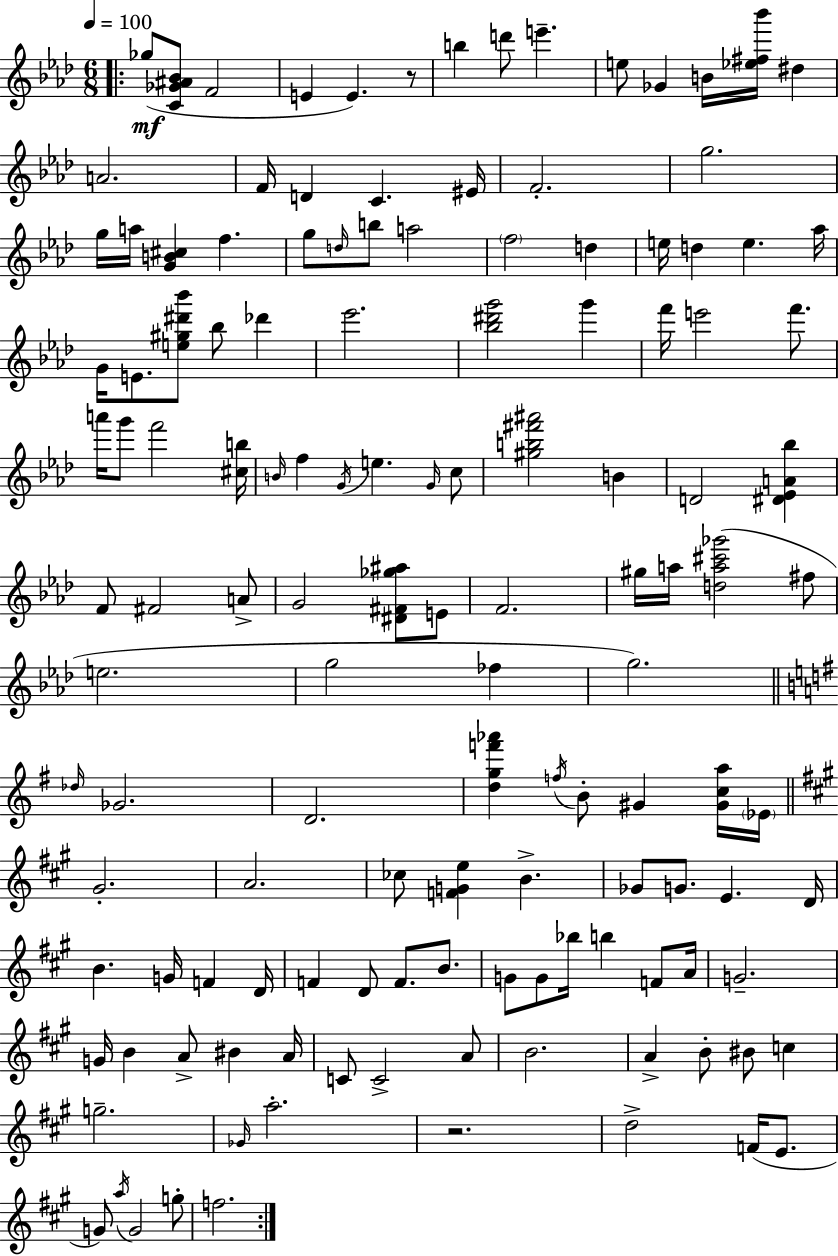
X:1
T:
M:6/8
L:1/8
Q:1/4=100
K:Ab
|: (!mf!_g [C_G^AB] F4 | =E2 =E3) z | =b2 =d' !tenuto!=e'3 | =e _G2 =B/2 [_e^f_b']/2 ^d2 |
=A6 | F/2 =D2 C3 ^E/2 | .F6 | g6 |
g/2 =a/2 [G=B^c]2 f3 | g {=d/2} =b =a4 | f4 =d2 | =e/2 =d2 =e3 a/2 |
G/2 =E3/2 [=e^g^d'b'] b _d'2 | e'6 | [b^d'g']4 g'2 | f'/2 =e'4 f'3/2 |
=a'/2 g' f'4 [^c=b]/2 | {=B/2} f2 {/G/2} =e3 {G/2} c | [^g=b^f'^a']4 =B2 | =D4 [^DE=Ab]2 |
F ^F4 !accent!=A | G4 [^D^F_g^a] =E | F6 | ^g/2 =a/2 ([=d=a^c'_g']4 ^f |
=e6 | g4 _f2 | g6) ||
K:Em
{_d/2} _G6 | D6 | [dg=f'_a']2 {/=f/2} .B ^G2 [^Gc=a]/2 _E/2 ||
K:A
.G6 | A6 | _c [=F=Ge]2 !accent!B3 | _G =G3/2 E3 D/2 |
B3 =G/2 =F2 D/2 | =F2 D =F3/2 B3/2 | =G =G _b/2 =b2 =F A/2 | !tenuto!=G6 |
=G/2 B2 !accent!A ^B2 A/2 | =C !accent!=C4 A | B6 | !accent!A2 .B ^B =c2 |
!tenuto!=g6 | {_G/2} .a6 | z6 | !accent!d4 (=F/2 E3/2 |
=G) {/a/2} =G4 .=g | =f6 :|